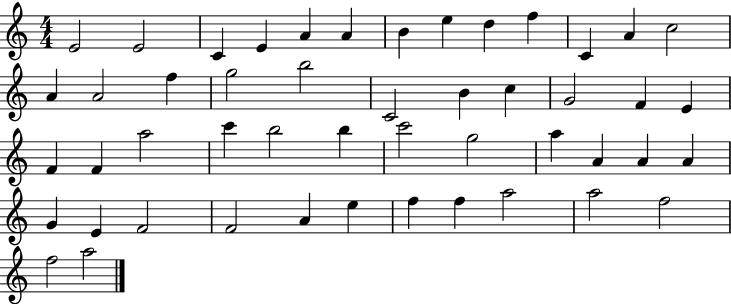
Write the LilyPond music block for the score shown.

{
  \clef treble
  \numericTimeSignature
  \time 4/4
  \key c \major
  e'2 e'2 | c'4 e'4 a'4 a'4 | b'4 e''4 d''4 f''4 | c'4 a'4 c''2 | \break a'4 a'2 f''4 | g''2 b''2 | c'2 b'4 c''4 | g'2 f'4 e'4 | \break f'4 f'4 a''2 | c'''4 b''2 b''4 | c'''2 g''2 | a''4 a'4 a'4 a'4 | \break g'4 e'4 f'2 | f'2 a'4 e''4 | f''4 f''4 a''2 | a''2 f''2 | \break f''2 a''2 | \bar "|."
}